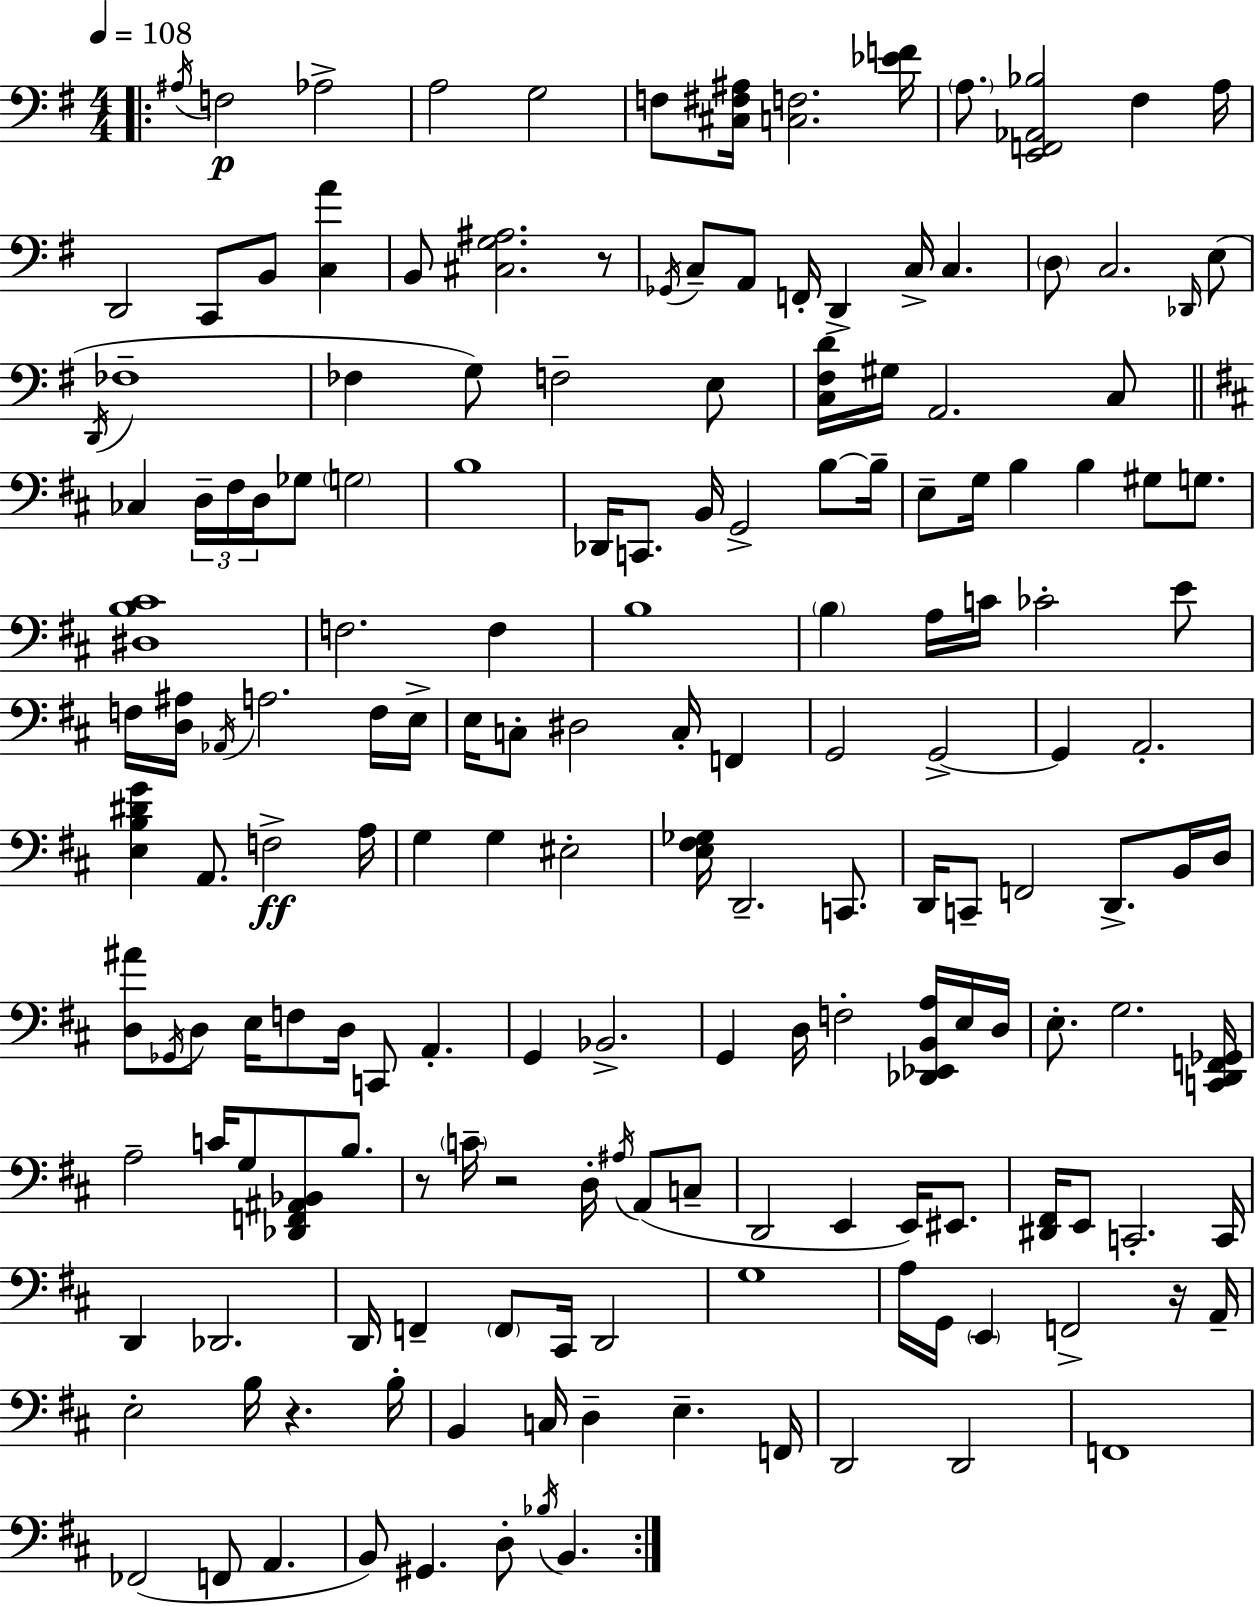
{A#3/s} F3/h Ab3/h A3/h G3/h F3/e [C#3,F#3,A#3]/s [C3,F3]/h. [Eb4,F4]/s A3/e. [E2,F2,Ab2,Bb3]/h F#3/q A3/s D2/h C2/e B2/e [C3,A4]/q B2/e [C#3,G3,A#3]/h. R/e {Gb2/s} C3/e A2/e F2/s D2/q C3/s C3/q. D3/e C3/h. {Db2/s} E3/e {D2/s} Fb3/w Fb3/q G3/e F3/h E3/e [C3,F#3,D4]/s G#3/s A2/h. C3/e Cb3/q 3(D3/s F#3/s D3/s) Gb3/e G3/h B3/w Db2/s C2/e. B2/s G2/h B3/e B3/s E3/e G3/s B3/q B3/q G#3/e G3/e. [D#3,B3,C#4]/w F3/h. F3/q B3/w B3/q A3/s C4/s Cb4/h E4/e F3/s [D3,A#3]/s {Ab2/s} A3/h. F3/s E3/s E3/s C3/e D#3/h C3/s F2/q G2/h G2/h G2/q A2/h. [E3,B3,D#4,G4]/q A2/e. F3/h A3/s G3/q G3/q E#3/h [E3,F#3,Gb3]/s D2/h. C2/e. D2/s C2/e F2/h D2/e. B2/s D3/s [D3,A#4]/e {Gb2/s} D3/e E3/s F3/e D3/s C2/e A2/q. G2/q Bb2/h. G2/q D3/s F3/h [Db2,Eb2,B2,A3]/s E3/s D3/s E3/e. G3/h. [C2,D2,F2,Gb2]/s A3/h C4/s G3/e [Db2,F2,A#2,Bb2]/e B3/e. R/e C4/s R/h D3/s {A#3/s} A2/e C3/e D2/h E2/q E2/s E#2/e. [D#2,F#2]/s E2/e C2/h. C2/s D2/q Db2/h. D2/s F2/q F2/e C#2/s D2/h G3/w A3/s G2/s E2/q F2/h R/s A2/s E3/h B3/s R/q. B3/s B2/q C3/s D3/q E3/q. F2/s D2/h D2/h F2/w Fb2/h F2/e A2/q. B2/e G#2/q. D3/e {Bb3/s} B2/q.